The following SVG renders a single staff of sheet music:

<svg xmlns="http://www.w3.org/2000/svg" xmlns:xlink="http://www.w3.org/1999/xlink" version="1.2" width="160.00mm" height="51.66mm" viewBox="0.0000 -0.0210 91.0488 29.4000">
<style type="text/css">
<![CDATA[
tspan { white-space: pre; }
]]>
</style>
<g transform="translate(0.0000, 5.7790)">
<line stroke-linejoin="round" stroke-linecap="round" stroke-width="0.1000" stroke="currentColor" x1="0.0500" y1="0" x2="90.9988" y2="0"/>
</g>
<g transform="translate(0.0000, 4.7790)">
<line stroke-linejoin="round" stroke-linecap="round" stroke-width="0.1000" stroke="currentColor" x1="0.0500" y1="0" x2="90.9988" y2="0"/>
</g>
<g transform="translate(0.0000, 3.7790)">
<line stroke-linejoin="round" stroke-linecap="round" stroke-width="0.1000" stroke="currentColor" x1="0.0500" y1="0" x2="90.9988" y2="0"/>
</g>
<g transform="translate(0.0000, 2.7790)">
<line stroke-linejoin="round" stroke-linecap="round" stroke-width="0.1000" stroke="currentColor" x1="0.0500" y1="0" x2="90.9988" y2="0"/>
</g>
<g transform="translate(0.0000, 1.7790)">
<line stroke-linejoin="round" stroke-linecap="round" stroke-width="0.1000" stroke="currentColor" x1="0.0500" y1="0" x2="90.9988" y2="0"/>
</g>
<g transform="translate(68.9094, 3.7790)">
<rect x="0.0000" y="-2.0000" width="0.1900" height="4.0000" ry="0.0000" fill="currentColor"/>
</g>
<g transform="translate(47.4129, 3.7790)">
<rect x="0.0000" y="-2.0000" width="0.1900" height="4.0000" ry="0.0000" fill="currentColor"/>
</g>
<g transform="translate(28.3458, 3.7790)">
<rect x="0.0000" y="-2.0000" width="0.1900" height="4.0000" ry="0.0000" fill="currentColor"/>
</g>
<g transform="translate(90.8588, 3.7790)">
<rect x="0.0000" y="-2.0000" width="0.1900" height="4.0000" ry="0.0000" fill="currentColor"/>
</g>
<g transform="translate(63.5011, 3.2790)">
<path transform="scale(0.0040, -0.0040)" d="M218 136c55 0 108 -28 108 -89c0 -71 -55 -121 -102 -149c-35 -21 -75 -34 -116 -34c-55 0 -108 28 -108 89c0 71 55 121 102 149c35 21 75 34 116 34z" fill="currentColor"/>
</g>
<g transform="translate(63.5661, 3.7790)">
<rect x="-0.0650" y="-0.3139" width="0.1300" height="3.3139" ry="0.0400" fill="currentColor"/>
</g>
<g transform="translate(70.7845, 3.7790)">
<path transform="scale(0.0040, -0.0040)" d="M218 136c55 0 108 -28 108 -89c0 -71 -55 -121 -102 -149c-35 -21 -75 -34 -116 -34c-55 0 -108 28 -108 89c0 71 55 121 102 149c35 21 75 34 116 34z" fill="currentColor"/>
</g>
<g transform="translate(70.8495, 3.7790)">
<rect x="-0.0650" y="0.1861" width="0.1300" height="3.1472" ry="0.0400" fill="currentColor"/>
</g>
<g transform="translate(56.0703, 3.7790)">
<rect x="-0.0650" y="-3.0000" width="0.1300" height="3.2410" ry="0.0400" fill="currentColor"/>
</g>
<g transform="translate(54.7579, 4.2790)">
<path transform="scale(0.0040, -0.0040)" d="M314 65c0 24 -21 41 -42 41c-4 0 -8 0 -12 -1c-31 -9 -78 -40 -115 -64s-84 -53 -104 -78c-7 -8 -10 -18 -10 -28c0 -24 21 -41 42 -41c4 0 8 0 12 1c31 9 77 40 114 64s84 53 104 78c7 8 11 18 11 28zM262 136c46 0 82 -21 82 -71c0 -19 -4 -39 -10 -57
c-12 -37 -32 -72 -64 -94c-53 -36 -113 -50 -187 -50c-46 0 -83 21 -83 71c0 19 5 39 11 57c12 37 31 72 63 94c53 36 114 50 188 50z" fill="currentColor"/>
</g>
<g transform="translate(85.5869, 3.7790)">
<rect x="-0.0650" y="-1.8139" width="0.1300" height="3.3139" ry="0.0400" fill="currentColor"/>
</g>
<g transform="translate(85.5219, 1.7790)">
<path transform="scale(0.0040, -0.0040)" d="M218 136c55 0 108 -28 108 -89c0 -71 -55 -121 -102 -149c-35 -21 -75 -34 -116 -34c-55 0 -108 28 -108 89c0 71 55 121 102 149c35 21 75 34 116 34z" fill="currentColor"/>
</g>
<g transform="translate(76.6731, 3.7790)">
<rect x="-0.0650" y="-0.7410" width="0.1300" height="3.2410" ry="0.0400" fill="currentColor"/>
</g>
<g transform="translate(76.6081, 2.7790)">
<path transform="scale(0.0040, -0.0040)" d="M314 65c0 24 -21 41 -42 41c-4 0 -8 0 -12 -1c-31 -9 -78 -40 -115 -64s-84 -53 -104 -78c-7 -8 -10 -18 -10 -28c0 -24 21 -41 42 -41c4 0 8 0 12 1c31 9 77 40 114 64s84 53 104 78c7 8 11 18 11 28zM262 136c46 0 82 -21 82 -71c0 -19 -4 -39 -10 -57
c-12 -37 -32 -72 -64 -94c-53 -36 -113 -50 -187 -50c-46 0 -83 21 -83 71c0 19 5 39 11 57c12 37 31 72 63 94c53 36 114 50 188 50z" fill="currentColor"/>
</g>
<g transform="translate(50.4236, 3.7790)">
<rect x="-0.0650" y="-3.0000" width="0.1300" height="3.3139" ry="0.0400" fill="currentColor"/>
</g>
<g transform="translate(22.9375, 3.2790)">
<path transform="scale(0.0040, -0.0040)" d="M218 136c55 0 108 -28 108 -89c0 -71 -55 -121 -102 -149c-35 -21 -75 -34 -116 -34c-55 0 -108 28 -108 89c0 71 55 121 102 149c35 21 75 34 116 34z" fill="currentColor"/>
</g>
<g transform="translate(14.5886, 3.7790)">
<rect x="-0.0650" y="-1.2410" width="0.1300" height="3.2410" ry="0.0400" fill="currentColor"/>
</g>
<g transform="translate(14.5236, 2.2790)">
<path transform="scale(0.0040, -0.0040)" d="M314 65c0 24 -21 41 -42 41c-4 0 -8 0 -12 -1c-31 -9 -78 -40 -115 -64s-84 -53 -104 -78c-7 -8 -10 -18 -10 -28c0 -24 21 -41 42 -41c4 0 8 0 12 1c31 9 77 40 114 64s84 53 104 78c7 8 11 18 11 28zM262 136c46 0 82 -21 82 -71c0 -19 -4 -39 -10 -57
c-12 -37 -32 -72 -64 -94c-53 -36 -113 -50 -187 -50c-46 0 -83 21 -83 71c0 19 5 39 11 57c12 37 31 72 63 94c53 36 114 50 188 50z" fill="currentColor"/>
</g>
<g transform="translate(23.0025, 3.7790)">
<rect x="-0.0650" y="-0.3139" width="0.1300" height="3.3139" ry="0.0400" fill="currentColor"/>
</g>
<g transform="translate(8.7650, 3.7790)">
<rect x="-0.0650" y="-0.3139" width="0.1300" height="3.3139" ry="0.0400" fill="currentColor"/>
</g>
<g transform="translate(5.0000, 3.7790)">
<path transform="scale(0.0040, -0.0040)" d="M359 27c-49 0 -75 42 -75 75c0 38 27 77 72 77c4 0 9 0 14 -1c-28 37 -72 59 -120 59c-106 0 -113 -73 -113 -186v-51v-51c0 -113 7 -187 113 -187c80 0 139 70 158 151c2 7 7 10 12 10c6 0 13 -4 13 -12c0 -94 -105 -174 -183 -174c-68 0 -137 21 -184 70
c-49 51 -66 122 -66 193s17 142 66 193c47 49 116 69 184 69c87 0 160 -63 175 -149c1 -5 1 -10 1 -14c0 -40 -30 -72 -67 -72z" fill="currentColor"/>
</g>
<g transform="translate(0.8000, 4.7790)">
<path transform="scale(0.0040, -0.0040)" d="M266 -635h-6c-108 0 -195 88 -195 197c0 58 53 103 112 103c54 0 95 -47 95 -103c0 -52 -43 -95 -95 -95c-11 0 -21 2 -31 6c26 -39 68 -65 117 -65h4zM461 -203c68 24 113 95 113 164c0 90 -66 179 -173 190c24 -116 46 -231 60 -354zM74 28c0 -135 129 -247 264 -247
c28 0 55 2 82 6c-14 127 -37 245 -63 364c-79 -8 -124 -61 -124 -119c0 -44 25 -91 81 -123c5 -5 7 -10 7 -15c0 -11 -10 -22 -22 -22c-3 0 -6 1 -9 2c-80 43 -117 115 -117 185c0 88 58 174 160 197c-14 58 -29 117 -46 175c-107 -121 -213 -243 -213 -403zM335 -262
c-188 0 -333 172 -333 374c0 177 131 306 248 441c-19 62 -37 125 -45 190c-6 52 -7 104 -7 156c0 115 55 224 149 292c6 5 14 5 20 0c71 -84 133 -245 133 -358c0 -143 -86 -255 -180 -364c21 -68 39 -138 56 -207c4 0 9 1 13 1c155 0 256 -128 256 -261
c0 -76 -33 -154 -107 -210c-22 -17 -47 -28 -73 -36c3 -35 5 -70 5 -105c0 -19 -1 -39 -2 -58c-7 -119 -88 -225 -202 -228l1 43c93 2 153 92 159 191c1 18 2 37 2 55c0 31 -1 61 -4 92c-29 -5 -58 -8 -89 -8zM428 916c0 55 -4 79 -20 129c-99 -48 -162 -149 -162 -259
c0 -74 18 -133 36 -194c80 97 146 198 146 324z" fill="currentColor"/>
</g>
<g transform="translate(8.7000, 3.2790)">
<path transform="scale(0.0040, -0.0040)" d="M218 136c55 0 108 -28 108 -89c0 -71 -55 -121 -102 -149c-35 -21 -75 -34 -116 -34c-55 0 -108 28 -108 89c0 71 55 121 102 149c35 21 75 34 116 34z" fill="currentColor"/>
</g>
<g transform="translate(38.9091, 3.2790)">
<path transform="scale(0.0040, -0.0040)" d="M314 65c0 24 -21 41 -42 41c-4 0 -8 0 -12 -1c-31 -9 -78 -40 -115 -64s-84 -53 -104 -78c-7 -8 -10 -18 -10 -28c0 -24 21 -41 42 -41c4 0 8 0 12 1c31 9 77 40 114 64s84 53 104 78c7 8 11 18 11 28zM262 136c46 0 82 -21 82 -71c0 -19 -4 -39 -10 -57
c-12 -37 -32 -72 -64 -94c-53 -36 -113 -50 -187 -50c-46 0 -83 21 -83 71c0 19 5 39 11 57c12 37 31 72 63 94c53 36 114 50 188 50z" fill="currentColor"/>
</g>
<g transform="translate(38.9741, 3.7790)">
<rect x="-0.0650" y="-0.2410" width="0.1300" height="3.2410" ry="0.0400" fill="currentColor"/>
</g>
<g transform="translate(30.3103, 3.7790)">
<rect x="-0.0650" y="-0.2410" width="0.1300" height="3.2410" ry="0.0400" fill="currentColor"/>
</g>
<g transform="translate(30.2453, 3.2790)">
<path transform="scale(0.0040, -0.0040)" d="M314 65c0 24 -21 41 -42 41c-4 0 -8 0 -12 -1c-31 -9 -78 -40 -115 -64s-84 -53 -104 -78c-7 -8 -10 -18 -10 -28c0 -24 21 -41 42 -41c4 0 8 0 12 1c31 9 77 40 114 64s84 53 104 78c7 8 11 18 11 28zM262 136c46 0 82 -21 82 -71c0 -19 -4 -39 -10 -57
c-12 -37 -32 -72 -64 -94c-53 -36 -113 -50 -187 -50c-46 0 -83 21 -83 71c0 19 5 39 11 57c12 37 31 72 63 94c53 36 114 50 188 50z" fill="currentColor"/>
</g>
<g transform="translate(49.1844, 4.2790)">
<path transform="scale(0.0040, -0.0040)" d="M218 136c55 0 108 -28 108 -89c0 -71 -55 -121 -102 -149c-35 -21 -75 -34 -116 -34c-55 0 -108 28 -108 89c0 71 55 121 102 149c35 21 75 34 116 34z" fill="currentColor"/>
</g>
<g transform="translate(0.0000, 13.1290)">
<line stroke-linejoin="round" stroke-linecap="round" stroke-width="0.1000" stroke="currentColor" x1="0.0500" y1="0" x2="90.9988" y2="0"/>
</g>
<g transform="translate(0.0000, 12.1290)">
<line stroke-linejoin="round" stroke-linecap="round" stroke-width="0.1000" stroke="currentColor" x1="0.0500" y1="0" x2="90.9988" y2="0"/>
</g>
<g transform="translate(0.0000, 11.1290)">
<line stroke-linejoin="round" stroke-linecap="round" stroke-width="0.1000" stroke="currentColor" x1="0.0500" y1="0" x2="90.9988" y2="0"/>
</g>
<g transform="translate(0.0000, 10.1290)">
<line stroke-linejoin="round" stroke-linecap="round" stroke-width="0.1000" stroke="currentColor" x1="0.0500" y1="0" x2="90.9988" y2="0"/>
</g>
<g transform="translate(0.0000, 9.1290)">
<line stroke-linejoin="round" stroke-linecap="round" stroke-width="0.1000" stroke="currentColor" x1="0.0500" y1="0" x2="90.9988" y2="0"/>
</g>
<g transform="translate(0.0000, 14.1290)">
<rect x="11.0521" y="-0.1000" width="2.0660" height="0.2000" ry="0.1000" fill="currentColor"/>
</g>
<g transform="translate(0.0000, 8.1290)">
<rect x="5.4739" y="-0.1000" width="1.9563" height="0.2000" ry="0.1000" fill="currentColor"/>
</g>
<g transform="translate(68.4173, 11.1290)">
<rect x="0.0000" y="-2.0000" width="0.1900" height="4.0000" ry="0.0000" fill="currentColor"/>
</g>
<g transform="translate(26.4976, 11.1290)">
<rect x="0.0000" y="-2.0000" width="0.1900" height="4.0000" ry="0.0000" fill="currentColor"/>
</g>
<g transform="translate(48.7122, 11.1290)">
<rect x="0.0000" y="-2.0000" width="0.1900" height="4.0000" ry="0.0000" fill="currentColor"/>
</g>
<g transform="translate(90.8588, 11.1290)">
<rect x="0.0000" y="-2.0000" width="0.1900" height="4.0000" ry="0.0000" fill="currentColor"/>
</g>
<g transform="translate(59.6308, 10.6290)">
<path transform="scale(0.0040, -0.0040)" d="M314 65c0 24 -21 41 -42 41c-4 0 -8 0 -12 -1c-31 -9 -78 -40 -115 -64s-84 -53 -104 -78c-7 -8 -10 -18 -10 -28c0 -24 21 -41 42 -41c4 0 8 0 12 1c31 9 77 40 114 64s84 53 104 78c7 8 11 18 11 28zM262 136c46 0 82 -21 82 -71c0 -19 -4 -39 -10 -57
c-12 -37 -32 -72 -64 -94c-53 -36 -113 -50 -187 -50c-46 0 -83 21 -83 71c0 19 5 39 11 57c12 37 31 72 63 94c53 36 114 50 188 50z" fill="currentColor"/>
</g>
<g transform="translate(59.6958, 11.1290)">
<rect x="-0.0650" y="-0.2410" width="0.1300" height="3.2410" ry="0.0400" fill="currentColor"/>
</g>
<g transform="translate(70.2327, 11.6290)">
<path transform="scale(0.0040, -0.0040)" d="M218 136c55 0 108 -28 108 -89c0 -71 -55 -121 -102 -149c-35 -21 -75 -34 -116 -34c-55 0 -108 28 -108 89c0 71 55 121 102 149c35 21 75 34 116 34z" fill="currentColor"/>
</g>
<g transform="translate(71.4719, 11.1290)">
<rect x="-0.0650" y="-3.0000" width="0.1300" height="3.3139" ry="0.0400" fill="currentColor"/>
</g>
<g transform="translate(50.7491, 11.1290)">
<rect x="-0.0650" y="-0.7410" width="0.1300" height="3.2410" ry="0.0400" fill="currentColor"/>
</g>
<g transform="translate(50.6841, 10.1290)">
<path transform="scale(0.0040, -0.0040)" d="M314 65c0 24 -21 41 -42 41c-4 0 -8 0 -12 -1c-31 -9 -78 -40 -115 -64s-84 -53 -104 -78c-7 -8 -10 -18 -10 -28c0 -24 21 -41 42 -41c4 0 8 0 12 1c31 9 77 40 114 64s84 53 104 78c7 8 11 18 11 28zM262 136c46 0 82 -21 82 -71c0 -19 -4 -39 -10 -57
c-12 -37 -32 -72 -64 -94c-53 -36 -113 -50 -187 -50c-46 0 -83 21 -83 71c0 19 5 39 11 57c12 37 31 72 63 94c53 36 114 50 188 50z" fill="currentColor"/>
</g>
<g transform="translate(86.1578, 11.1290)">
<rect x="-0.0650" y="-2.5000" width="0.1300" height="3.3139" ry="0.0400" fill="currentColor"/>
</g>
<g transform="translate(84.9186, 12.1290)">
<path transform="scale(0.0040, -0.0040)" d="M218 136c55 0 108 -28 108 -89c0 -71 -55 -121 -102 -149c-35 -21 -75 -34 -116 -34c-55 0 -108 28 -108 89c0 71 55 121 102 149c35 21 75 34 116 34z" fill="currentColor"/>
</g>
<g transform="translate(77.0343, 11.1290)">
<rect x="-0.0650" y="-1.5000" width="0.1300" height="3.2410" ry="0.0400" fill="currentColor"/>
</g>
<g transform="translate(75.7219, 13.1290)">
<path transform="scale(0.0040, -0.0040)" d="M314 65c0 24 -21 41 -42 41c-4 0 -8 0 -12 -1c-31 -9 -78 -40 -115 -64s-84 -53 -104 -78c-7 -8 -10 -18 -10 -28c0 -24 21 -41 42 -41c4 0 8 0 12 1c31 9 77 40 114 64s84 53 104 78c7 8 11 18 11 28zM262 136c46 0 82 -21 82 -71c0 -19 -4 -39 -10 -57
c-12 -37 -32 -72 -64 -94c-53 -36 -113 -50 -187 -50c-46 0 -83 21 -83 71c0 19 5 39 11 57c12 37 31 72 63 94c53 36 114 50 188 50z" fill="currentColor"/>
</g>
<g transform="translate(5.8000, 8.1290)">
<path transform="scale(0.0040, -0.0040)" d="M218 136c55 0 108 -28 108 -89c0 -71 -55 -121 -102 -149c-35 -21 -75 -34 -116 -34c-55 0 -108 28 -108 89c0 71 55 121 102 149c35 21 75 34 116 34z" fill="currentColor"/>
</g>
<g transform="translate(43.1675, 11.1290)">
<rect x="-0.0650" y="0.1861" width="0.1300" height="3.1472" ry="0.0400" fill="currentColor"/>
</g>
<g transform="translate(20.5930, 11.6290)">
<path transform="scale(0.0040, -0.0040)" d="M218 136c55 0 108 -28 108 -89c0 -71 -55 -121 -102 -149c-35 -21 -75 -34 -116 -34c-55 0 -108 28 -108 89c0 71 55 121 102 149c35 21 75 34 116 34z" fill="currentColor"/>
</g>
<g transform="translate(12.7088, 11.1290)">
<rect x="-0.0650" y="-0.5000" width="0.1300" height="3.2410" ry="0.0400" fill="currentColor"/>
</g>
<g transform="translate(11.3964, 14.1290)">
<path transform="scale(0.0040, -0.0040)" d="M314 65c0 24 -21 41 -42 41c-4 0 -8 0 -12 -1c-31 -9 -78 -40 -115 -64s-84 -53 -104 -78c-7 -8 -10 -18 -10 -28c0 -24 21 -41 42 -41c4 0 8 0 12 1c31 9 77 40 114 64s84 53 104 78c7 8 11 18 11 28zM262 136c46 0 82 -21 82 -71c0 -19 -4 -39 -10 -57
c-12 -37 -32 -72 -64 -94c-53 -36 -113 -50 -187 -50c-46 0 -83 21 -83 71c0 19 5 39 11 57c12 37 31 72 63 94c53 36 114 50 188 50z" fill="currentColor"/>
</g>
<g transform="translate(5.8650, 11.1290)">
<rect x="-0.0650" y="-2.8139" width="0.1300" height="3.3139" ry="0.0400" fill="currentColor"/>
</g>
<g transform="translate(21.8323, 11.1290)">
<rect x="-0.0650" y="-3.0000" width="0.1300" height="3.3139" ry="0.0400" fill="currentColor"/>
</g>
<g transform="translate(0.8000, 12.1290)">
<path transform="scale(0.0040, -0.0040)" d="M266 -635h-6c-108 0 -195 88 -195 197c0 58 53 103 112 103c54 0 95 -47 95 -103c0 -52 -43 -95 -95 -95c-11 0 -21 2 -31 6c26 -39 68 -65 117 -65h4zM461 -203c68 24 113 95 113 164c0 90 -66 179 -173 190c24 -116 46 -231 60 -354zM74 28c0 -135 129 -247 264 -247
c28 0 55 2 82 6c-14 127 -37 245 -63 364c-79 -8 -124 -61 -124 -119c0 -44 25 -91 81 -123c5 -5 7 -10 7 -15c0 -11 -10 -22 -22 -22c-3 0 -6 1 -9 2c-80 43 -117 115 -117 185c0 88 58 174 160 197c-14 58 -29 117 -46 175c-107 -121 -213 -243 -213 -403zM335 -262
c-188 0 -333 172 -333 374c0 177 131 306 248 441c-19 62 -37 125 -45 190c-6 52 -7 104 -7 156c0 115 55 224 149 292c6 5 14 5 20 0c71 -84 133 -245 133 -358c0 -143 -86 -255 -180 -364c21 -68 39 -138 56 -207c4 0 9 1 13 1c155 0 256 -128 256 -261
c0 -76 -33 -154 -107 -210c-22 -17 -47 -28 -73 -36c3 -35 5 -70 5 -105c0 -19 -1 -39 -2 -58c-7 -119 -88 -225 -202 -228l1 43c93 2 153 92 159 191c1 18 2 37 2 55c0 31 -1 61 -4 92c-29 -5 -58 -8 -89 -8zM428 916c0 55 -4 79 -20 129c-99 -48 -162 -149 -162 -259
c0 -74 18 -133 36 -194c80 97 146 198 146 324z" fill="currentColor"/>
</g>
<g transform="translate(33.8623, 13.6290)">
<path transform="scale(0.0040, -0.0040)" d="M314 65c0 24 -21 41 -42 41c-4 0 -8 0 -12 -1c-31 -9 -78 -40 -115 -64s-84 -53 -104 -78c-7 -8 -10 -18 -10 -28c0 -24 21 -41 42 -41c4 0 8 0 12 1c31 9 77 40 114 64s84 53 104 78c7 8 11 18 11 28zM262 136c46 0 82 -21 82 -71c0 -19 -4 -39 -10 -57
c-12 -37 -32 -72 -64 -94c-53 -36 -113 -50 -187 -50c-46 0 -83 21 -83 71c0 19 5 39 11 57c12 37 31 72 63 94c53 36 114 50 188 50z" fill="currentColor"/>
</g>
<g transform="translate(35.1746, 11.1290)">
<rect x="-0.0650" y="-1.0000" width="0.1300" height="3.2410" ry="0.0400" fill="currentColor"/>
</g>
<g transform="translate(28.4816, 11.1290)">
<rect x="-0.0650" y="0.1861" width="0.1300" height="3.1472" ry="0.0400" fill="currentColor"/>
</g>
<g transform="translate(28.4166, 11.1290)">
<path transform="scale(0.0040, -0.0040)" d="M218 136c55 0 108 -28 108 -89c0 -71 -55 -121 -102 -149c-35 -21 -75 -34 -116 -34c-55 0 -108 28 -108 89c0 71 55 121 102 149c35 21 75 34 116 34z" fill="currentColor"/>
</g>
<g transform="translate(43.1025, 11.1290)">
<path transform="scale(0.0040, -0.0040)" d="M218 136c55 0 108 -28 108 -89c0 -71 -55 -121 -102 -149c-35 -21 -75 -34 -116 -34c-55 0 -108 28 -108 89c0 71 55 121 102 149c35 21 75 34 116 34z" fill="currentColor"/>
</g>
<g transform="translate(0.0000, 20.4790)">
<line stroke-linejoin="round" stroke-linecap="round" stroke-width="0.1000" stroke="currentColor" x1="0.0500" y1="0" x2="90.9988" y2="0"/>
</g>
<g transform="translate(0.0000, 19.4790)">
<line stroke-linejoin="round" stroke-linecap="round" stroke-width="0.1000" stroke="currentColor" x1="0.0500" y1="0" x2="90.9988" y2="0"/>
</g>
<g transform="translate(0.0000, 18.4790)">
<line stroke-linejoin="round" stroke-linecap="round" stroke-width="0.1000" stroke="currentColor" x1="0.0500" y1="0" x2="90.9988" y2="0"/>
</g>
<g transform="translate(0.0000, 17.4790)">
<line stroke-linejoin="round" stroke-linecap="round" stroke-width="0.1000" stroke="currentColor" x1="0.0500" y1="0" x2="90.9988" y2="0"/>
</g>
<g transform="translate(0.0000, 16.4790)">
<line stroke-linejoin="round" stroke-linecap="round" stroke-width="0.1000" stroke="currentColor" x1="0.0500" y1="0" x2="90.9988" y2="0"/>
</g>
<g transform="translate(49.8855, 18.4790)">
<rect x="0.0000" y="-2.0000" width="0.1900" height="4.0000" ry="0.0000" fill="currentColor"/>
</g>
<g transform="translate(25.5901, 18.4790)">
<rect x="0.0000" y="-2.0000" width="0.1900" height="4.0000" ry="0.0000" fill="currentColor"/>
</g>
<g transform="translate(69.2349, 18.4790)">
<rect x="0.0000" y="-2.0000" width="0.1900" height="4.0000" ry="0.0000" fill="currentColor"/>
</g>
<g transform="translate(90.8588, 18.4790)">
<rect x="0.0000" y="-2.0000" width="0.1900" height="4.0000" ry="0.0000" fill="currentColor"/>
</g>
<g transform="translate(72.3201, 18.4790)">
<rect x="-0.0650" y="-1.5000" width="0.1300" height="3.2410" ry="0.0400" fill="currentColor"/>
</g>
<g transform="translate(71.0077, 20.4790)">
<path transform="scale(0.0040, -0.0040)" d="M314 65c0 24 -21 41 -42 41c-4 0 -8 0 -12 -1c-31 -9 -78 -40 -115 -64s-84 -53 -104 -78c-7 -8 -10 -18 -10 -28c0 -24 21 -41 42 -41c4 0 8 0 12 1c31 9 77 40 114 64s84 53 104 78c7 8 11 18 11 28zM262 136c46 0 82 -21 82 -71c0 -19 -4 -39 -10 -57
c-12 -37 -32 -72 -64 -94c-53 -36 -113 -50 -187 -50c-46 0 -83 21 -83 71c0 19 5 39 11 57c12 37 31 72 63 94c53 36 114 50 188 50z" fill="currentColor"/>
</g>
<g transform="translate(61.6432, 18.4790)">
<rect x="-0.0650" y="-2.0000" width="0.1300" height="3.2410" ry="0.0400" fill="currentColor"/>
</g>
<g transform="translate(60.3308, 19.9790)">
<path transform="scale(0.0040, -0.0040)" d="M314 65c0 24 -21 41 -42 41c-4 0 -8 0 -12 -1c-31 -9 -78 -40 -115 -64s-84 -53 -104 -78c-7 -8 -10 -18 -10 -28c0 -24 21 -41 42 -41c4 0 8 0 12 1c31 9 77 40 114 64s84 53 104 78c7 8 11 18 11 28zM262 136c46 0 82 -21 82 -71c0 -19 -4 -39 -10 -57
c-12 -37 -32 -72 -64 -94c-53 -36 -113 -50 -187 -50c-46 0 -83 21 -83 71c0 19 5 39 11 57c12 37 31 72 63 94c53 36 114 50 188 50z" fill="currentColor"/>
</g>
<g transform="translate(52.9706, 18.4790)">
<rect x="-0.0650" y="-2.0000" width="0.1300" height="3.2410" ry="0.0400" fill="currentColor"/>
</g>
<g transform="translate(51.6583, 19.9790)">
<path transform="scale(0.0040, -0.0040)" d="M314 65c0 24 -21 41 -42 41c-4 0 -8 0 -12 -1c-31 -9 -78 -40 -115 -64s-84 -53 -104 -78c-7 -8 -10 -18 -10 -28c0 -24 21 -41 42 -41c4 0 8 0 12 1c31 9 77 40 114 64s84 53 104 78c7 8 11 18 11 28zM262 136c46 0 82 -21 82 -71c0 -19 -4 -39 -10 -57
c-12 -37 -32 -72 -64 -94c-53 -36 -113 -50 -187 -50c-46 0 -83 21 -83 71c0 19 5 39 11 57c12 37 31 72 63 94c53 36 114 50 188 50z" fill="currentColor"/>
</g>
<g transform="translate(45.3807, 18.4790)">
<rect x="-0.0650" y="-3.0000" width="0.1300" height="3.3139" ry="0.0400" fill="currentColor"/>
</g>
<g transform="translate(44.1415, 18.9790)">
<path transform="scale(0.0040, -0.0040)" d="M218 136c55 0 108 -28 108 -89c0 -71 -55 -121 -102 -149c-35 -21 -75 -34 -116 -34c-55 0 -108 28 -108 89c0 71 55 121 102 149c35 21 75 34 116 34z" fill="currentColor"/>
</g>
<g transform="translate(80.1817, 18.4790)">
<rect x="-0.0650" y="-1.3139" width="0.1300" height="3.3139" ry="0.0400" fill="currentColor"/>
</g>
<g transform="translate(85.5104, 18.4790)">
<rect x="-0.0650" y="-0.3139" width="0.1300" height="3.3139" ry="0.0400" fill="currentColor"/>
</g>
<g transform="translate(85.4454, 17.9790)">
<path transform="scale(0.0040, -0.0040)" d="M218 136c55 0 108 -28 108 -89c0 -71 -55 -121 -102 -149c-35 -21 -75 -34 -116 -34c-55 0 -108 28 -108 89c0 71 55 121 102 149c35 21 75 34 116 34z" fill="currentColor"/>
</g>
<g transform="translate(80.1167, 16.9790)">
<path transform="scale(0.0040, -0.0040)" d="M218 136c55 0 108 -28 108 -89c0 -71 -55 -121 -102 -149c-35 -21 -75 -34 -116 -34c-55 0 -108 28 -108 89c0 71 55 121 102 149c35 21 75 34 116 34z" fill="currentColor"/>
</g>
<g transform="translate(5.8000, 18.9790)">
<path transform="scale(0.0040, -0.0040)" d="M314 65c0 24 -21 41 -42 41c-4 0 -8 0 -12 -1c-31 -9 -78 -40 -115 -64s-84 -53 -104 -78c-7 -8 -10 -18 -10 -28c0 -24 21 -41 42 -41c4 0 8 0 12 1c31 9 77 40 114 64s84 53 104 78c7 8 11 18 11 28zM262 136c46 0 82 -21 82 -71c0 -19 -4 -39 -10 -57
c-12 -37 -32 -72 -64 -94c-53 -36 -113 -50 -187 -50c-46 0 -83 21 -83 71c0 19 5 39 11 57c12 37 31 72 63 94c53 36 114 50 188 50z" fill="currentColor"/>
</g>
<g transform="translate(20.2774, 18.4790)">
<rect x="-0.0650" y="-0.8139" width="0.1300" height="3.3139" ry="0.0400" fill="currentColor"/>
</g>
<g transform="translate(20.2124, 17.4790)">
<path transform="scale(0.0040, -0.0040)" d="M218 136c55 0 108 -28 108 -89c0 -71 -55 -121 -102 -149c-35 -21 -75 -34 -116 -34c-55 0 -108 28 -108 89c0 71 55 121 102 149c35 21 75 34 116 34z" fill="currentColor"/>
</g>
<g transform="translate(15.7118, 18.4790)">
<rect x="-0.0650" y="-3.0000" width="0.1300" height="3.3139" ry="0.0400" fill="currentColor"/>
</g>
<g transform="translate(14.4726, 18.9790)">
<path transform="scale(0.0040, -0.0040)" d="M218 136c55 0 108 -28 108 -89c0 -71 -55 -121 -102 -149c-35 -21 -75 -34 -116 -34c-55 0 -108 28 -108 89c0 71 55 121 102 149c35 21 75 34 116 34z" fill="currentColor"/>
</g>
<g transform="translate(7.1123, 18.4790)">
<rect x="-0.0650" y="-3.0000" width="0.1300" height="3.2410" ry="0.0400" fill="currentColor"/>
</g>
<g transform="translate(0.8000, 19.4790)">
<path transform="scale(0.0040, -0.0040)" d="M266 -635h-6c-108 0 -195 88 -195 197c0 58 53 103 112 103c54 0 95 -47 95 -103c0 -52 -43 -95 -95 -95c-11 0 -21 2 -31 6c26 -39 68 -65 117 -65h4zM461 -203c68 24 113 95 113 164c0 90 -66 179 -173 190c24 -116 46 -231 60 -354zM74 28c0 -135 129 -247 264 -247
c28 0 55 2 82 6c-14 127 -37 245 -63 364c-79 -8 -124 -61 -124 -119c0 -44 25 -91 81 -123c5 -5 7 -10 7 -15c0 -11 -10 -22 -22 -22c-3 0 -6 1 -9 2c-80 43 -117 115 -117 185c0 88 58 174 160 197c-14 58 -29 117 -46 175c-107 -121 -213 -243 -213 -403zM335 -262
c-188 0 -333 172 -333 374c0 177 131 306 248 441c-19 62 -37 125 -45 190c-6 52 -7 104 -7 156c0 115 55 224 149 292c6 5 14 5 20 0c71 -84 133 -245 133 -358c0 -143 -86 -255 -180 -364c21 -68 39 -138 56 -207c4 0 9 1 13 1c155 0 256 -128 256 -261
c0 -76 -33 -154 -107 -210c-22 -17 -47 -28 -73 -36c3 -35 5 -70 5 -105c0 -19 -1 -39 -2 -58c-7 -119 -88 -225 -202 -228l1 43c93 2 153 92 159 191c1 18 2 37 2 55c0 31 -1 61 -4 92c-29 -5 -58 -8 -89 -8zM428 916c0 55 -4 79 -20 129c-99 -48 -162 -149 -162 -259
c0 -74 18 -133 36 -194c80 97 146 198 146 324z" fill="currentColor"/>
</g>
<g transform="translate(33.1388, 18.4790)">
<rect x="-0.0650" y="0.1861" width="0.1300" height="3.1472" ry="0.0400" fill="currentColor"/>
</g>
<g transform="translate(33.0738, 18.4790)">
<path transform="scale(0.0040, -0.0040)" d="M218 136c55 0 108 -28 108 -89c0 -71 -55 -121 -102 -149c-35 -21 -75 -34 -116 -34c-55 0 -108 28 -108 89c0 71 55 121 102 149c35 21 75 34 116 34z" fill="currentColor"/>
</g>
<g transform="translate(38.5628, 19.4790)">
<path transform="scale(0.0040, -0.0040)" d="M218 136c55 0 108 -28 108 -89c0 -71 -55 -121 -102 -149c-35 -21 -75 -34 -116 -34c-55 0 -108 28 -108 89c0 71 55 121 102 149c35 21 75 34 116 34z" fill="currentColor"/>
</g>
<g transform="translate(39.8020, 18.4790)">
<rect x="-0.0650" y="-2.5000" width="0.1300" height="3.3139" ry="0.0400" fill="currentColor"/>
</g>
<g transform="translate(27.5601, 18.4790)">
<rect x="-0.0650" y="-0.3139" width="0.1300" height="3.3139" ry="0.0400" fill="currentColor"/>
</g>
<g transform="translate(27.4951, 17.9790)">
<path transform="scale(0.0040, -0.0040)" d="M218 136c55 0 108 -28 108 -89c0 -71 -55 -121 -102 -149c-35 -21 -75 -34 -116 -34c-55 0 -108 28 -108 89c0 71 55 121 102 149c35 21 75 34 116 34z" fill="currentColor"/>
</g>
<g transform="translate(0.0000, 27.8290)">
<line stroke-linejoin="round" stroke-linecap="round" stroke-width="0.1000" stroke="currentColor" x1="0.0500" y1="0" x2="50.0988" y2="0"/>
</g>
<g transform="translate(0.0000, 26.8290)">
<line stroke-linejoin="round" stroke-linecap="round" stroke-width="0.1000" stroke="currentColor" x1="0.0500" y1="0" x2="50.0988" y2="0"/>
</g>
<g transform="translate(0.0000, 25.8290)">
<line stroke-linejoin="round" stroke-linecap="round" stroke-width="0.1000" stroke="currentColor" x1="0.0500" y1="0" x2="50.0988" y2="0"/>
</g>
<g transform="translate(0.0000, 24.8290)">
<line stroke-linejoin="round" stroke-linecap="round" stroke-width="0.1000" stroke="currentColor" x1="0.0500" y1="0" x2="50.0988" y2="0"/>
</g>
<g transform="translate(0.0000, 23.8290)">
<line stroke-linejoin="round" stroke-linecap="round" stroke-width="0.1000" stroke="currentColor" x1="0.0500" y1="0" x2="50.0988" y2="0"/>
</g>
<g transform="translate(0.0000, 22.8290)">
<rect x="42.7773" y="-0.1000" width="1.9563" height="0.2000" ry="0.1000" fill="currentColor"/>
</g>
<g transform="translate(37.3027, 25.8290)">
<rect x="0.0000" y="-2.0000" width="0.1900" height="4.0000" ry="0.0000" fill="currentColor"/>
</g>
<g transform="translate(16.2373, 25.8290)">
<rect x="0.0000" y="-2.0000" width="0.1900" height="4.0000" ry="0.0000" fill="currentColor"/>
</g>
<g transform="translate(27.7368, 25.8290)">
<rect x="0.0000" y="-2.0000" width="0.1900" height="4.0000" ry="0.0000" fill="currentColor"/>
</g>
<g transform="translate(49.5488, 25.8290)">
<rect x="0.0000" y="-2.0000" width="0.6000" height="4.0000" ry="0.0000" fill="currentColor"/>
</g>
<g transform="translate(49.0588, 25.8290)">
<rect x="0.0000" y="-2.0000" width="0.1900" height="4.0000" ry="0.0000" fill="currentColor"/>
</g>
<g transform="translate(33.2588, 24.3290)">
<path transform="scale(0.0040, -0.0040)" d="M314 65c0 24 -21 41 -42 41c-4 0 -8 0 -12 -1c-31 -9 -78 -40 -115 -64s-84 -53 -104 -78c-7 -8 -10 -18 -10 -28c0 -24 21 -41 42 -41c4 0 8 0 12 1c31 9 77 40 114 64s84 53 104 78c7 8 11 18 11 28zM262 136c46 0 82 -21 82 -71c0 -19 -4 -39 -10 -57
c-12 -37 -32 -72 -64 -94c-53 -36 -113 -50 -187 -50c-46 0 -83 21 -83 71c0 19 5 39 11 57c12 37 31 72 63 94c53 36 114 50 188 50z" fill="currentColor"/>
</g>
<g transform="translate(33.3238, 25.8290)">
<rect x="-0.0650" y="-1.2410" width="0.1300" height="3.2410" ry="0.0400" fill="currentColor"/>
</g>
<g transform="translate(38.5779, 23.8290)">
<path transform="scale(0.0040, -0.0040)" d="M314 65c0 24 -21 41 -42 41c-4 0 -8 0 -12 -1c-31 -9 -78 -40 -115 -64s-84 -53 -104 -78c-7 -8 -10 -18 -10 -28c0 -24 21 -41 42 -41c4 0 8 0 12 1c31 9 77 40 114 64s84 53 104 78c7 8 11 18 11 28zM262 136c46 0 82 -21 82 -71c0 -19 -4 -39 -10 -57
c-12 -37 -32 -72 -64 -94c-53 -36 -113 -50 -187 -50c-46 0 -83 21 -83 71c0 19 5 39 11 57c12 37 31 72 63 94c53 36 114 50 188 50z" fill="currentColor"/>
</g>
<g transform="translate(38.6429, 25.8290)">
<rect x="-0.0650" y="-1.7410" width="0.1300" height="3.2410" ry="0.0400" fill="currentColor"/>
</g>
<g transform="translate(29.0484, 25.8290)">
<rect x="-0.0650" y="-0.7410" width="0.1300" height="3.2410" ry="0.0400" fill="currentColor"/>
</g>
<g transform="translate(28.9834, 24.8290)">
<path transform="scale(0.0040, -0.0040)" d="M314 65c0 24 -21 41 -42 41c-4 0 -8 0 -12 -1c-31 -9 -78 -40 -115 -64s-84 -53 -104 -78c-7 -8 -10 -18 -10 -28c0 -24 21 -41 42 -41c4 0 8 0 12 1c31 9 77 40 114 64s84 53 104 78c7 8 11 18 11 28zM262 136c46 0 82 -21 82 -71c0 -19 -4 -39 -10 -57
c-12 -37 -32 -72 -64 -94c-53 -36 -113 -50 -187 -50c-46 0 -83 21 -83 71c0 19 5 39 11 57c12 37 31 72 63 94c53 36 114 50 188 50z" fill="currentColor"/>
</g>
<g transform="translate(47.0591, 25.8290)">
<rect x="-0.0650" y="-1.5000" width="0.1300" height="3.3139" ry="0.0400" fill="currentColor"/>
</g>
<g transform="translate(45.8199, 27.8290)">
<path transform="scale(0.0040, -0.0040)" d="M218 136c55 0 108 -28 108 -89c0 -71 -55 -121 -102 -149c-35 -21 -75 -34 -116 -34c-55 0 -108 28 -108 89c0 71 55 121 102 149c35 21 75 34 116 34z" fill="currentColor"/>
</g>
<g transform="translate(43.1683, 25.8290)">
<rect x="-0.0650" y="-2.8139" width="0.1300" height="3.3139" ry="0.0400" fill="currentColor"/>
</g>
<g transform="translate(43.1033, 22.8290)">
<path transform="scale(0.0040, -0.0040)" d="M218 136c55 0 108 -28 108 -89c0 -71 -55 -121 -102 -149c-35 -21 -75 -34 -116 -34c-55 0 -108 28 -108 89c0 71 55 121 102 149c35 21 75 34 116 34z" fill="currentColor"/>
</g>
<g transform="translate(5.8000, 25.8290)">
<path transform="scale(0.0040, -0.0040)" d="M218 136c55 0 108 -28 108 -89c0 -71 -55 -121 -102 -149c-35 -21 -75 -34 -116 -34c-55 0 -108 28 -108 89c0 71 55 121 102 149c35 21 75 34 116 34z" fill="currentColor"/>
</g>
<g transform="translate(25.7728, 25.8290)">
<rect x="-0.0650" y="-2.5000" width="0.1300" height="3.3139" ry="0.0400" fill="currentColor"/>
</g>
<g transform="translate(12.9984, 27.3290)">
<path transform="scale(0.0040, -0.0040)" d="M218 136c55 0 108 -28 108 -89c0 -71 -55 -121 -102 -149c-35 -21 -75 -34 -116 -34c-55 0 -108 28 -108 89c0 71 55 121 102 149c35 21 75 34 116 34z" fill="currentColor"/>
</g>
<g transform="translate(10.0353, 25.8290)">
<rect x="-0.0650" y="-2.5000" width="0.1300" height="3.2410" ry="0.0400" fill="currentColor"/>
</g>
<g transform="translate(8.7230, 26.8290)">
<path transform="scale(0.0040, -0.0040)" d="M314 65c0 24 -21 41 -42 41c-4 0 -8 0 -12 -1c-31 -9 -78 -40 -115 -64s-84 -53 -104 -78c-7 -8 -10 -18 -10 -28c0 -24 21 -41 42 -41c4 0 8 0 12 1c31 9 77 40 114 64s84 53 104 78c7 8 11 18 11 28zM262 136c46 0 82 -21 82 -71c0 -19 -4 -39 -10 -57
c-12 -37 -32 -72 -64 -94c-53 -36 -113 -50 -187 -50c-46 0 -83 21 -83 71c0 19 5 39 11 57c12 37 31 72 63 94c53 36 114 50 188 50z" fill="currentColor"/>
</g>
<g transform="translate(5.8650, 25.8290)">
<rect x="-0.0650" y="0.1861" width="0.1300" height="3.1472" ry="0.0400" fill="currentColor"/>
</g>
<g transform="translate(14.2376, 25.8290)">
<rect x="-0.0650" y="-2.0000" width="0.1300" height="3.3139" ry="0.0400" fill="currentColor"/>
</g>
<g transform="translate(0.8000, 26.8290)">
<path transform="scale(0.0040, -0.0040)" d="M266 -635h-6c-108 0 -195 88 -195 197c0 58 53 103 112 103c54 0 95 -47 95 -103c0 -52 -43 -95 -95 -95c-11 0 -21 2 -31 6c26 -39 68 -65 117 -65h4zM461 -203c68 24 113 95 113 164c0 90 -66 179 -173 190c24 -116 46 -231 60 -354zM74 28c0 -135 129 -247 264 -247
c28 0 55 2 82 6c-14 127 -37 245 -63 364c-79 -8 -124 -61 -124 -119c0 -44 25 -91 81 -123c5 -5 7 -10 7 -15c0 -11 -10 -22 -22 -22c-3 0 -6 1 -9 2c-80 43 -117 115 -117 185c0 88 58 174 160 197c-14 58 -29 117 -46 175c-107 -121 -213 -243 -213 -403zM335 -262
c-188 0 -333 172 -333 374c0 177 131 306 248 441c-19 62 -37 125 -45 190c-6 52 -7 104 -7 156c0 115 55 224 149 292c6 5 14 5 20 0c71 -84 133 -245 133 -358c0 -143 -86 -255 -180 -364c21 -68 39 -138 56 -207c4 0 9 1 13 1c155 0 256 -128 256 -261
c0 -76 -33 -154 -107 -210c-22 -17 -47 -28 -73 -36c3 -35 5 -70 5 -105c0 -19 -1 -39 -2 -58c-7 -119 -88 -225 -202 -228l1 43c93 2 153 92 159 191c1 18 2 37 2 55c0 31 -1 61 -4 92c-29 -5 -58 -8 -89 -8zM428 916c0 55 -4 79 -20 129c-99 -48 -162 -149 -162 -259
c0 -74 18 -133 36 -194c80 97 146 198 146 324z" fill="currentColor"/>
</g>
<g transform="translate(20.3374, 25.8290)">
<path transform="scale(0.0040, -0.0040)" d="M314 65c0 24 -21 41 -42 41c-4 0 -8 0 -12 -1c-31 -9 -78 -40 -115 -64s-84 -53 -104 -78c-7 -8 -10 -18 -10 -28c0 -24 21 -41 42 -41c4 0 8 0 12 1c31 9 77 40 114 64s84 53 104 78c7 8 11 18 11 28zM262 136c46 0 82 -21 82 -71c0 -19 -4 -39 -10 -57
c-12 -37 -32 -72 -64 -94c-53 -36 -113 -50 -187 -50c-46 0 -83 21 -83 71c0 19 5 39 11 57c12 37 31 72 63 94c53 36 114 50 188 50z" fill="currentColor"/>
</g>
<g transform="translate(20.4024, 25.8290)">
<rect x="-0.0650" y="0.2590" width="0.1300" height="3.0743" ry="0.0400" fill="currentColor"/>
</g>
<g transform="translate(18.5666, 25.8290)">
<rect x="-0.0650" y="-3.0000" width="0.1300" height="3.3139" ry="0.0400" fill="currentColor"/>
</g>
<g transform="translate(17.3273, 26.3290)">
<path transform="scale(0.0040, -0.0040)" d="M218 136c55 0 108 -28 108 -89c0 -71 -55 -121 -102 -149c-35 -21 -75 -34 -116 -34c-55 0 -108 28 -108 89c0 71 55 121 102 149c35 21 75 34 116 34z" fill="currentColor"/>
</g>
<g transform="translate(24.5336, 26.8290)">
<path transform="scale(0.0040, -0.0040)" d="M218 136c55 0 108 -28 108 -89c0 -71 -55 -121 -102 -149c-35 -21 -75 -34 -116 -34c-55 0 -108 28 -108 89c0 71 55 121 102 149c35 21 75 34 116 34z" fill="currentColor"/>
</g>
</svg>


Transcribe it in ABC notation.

X:1
T:
M:C
L:1/8
K:C
c2 e4 c2 | c4 c4 | A2 A4 c2 | B2 d4 f2 |
a2 C4 A2 | B2 D4 B2 | d4 c4 | A2 E4 G2 |
A4 A2 d2 | c2 B2 G2 A2 | F4 F4 | E4 e2 c2 |
B2 G4 F2 | A2 B4 G2 | d4 e4 | f4 a2 E2 |]